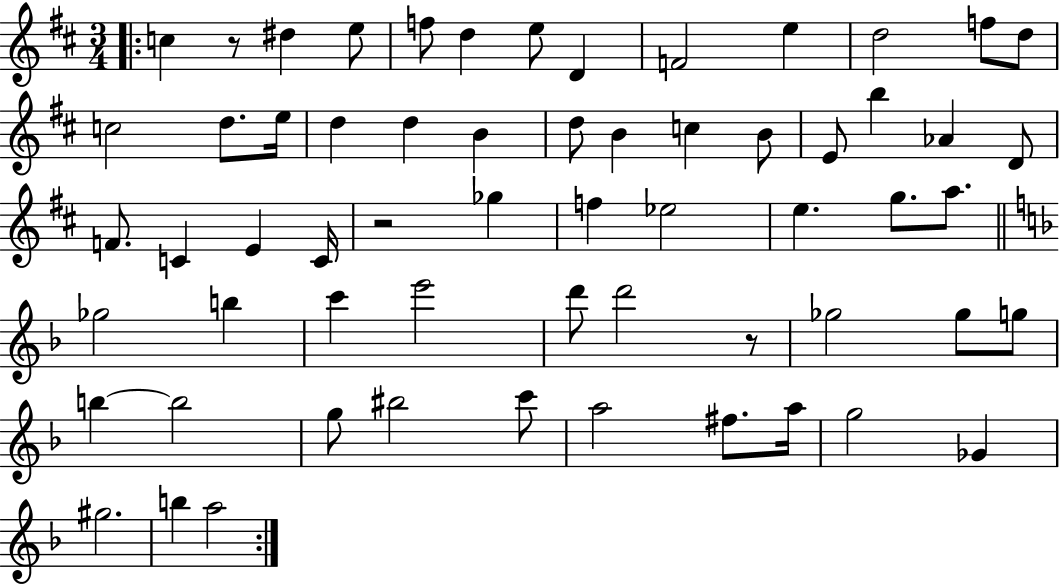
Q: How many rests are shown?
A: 3